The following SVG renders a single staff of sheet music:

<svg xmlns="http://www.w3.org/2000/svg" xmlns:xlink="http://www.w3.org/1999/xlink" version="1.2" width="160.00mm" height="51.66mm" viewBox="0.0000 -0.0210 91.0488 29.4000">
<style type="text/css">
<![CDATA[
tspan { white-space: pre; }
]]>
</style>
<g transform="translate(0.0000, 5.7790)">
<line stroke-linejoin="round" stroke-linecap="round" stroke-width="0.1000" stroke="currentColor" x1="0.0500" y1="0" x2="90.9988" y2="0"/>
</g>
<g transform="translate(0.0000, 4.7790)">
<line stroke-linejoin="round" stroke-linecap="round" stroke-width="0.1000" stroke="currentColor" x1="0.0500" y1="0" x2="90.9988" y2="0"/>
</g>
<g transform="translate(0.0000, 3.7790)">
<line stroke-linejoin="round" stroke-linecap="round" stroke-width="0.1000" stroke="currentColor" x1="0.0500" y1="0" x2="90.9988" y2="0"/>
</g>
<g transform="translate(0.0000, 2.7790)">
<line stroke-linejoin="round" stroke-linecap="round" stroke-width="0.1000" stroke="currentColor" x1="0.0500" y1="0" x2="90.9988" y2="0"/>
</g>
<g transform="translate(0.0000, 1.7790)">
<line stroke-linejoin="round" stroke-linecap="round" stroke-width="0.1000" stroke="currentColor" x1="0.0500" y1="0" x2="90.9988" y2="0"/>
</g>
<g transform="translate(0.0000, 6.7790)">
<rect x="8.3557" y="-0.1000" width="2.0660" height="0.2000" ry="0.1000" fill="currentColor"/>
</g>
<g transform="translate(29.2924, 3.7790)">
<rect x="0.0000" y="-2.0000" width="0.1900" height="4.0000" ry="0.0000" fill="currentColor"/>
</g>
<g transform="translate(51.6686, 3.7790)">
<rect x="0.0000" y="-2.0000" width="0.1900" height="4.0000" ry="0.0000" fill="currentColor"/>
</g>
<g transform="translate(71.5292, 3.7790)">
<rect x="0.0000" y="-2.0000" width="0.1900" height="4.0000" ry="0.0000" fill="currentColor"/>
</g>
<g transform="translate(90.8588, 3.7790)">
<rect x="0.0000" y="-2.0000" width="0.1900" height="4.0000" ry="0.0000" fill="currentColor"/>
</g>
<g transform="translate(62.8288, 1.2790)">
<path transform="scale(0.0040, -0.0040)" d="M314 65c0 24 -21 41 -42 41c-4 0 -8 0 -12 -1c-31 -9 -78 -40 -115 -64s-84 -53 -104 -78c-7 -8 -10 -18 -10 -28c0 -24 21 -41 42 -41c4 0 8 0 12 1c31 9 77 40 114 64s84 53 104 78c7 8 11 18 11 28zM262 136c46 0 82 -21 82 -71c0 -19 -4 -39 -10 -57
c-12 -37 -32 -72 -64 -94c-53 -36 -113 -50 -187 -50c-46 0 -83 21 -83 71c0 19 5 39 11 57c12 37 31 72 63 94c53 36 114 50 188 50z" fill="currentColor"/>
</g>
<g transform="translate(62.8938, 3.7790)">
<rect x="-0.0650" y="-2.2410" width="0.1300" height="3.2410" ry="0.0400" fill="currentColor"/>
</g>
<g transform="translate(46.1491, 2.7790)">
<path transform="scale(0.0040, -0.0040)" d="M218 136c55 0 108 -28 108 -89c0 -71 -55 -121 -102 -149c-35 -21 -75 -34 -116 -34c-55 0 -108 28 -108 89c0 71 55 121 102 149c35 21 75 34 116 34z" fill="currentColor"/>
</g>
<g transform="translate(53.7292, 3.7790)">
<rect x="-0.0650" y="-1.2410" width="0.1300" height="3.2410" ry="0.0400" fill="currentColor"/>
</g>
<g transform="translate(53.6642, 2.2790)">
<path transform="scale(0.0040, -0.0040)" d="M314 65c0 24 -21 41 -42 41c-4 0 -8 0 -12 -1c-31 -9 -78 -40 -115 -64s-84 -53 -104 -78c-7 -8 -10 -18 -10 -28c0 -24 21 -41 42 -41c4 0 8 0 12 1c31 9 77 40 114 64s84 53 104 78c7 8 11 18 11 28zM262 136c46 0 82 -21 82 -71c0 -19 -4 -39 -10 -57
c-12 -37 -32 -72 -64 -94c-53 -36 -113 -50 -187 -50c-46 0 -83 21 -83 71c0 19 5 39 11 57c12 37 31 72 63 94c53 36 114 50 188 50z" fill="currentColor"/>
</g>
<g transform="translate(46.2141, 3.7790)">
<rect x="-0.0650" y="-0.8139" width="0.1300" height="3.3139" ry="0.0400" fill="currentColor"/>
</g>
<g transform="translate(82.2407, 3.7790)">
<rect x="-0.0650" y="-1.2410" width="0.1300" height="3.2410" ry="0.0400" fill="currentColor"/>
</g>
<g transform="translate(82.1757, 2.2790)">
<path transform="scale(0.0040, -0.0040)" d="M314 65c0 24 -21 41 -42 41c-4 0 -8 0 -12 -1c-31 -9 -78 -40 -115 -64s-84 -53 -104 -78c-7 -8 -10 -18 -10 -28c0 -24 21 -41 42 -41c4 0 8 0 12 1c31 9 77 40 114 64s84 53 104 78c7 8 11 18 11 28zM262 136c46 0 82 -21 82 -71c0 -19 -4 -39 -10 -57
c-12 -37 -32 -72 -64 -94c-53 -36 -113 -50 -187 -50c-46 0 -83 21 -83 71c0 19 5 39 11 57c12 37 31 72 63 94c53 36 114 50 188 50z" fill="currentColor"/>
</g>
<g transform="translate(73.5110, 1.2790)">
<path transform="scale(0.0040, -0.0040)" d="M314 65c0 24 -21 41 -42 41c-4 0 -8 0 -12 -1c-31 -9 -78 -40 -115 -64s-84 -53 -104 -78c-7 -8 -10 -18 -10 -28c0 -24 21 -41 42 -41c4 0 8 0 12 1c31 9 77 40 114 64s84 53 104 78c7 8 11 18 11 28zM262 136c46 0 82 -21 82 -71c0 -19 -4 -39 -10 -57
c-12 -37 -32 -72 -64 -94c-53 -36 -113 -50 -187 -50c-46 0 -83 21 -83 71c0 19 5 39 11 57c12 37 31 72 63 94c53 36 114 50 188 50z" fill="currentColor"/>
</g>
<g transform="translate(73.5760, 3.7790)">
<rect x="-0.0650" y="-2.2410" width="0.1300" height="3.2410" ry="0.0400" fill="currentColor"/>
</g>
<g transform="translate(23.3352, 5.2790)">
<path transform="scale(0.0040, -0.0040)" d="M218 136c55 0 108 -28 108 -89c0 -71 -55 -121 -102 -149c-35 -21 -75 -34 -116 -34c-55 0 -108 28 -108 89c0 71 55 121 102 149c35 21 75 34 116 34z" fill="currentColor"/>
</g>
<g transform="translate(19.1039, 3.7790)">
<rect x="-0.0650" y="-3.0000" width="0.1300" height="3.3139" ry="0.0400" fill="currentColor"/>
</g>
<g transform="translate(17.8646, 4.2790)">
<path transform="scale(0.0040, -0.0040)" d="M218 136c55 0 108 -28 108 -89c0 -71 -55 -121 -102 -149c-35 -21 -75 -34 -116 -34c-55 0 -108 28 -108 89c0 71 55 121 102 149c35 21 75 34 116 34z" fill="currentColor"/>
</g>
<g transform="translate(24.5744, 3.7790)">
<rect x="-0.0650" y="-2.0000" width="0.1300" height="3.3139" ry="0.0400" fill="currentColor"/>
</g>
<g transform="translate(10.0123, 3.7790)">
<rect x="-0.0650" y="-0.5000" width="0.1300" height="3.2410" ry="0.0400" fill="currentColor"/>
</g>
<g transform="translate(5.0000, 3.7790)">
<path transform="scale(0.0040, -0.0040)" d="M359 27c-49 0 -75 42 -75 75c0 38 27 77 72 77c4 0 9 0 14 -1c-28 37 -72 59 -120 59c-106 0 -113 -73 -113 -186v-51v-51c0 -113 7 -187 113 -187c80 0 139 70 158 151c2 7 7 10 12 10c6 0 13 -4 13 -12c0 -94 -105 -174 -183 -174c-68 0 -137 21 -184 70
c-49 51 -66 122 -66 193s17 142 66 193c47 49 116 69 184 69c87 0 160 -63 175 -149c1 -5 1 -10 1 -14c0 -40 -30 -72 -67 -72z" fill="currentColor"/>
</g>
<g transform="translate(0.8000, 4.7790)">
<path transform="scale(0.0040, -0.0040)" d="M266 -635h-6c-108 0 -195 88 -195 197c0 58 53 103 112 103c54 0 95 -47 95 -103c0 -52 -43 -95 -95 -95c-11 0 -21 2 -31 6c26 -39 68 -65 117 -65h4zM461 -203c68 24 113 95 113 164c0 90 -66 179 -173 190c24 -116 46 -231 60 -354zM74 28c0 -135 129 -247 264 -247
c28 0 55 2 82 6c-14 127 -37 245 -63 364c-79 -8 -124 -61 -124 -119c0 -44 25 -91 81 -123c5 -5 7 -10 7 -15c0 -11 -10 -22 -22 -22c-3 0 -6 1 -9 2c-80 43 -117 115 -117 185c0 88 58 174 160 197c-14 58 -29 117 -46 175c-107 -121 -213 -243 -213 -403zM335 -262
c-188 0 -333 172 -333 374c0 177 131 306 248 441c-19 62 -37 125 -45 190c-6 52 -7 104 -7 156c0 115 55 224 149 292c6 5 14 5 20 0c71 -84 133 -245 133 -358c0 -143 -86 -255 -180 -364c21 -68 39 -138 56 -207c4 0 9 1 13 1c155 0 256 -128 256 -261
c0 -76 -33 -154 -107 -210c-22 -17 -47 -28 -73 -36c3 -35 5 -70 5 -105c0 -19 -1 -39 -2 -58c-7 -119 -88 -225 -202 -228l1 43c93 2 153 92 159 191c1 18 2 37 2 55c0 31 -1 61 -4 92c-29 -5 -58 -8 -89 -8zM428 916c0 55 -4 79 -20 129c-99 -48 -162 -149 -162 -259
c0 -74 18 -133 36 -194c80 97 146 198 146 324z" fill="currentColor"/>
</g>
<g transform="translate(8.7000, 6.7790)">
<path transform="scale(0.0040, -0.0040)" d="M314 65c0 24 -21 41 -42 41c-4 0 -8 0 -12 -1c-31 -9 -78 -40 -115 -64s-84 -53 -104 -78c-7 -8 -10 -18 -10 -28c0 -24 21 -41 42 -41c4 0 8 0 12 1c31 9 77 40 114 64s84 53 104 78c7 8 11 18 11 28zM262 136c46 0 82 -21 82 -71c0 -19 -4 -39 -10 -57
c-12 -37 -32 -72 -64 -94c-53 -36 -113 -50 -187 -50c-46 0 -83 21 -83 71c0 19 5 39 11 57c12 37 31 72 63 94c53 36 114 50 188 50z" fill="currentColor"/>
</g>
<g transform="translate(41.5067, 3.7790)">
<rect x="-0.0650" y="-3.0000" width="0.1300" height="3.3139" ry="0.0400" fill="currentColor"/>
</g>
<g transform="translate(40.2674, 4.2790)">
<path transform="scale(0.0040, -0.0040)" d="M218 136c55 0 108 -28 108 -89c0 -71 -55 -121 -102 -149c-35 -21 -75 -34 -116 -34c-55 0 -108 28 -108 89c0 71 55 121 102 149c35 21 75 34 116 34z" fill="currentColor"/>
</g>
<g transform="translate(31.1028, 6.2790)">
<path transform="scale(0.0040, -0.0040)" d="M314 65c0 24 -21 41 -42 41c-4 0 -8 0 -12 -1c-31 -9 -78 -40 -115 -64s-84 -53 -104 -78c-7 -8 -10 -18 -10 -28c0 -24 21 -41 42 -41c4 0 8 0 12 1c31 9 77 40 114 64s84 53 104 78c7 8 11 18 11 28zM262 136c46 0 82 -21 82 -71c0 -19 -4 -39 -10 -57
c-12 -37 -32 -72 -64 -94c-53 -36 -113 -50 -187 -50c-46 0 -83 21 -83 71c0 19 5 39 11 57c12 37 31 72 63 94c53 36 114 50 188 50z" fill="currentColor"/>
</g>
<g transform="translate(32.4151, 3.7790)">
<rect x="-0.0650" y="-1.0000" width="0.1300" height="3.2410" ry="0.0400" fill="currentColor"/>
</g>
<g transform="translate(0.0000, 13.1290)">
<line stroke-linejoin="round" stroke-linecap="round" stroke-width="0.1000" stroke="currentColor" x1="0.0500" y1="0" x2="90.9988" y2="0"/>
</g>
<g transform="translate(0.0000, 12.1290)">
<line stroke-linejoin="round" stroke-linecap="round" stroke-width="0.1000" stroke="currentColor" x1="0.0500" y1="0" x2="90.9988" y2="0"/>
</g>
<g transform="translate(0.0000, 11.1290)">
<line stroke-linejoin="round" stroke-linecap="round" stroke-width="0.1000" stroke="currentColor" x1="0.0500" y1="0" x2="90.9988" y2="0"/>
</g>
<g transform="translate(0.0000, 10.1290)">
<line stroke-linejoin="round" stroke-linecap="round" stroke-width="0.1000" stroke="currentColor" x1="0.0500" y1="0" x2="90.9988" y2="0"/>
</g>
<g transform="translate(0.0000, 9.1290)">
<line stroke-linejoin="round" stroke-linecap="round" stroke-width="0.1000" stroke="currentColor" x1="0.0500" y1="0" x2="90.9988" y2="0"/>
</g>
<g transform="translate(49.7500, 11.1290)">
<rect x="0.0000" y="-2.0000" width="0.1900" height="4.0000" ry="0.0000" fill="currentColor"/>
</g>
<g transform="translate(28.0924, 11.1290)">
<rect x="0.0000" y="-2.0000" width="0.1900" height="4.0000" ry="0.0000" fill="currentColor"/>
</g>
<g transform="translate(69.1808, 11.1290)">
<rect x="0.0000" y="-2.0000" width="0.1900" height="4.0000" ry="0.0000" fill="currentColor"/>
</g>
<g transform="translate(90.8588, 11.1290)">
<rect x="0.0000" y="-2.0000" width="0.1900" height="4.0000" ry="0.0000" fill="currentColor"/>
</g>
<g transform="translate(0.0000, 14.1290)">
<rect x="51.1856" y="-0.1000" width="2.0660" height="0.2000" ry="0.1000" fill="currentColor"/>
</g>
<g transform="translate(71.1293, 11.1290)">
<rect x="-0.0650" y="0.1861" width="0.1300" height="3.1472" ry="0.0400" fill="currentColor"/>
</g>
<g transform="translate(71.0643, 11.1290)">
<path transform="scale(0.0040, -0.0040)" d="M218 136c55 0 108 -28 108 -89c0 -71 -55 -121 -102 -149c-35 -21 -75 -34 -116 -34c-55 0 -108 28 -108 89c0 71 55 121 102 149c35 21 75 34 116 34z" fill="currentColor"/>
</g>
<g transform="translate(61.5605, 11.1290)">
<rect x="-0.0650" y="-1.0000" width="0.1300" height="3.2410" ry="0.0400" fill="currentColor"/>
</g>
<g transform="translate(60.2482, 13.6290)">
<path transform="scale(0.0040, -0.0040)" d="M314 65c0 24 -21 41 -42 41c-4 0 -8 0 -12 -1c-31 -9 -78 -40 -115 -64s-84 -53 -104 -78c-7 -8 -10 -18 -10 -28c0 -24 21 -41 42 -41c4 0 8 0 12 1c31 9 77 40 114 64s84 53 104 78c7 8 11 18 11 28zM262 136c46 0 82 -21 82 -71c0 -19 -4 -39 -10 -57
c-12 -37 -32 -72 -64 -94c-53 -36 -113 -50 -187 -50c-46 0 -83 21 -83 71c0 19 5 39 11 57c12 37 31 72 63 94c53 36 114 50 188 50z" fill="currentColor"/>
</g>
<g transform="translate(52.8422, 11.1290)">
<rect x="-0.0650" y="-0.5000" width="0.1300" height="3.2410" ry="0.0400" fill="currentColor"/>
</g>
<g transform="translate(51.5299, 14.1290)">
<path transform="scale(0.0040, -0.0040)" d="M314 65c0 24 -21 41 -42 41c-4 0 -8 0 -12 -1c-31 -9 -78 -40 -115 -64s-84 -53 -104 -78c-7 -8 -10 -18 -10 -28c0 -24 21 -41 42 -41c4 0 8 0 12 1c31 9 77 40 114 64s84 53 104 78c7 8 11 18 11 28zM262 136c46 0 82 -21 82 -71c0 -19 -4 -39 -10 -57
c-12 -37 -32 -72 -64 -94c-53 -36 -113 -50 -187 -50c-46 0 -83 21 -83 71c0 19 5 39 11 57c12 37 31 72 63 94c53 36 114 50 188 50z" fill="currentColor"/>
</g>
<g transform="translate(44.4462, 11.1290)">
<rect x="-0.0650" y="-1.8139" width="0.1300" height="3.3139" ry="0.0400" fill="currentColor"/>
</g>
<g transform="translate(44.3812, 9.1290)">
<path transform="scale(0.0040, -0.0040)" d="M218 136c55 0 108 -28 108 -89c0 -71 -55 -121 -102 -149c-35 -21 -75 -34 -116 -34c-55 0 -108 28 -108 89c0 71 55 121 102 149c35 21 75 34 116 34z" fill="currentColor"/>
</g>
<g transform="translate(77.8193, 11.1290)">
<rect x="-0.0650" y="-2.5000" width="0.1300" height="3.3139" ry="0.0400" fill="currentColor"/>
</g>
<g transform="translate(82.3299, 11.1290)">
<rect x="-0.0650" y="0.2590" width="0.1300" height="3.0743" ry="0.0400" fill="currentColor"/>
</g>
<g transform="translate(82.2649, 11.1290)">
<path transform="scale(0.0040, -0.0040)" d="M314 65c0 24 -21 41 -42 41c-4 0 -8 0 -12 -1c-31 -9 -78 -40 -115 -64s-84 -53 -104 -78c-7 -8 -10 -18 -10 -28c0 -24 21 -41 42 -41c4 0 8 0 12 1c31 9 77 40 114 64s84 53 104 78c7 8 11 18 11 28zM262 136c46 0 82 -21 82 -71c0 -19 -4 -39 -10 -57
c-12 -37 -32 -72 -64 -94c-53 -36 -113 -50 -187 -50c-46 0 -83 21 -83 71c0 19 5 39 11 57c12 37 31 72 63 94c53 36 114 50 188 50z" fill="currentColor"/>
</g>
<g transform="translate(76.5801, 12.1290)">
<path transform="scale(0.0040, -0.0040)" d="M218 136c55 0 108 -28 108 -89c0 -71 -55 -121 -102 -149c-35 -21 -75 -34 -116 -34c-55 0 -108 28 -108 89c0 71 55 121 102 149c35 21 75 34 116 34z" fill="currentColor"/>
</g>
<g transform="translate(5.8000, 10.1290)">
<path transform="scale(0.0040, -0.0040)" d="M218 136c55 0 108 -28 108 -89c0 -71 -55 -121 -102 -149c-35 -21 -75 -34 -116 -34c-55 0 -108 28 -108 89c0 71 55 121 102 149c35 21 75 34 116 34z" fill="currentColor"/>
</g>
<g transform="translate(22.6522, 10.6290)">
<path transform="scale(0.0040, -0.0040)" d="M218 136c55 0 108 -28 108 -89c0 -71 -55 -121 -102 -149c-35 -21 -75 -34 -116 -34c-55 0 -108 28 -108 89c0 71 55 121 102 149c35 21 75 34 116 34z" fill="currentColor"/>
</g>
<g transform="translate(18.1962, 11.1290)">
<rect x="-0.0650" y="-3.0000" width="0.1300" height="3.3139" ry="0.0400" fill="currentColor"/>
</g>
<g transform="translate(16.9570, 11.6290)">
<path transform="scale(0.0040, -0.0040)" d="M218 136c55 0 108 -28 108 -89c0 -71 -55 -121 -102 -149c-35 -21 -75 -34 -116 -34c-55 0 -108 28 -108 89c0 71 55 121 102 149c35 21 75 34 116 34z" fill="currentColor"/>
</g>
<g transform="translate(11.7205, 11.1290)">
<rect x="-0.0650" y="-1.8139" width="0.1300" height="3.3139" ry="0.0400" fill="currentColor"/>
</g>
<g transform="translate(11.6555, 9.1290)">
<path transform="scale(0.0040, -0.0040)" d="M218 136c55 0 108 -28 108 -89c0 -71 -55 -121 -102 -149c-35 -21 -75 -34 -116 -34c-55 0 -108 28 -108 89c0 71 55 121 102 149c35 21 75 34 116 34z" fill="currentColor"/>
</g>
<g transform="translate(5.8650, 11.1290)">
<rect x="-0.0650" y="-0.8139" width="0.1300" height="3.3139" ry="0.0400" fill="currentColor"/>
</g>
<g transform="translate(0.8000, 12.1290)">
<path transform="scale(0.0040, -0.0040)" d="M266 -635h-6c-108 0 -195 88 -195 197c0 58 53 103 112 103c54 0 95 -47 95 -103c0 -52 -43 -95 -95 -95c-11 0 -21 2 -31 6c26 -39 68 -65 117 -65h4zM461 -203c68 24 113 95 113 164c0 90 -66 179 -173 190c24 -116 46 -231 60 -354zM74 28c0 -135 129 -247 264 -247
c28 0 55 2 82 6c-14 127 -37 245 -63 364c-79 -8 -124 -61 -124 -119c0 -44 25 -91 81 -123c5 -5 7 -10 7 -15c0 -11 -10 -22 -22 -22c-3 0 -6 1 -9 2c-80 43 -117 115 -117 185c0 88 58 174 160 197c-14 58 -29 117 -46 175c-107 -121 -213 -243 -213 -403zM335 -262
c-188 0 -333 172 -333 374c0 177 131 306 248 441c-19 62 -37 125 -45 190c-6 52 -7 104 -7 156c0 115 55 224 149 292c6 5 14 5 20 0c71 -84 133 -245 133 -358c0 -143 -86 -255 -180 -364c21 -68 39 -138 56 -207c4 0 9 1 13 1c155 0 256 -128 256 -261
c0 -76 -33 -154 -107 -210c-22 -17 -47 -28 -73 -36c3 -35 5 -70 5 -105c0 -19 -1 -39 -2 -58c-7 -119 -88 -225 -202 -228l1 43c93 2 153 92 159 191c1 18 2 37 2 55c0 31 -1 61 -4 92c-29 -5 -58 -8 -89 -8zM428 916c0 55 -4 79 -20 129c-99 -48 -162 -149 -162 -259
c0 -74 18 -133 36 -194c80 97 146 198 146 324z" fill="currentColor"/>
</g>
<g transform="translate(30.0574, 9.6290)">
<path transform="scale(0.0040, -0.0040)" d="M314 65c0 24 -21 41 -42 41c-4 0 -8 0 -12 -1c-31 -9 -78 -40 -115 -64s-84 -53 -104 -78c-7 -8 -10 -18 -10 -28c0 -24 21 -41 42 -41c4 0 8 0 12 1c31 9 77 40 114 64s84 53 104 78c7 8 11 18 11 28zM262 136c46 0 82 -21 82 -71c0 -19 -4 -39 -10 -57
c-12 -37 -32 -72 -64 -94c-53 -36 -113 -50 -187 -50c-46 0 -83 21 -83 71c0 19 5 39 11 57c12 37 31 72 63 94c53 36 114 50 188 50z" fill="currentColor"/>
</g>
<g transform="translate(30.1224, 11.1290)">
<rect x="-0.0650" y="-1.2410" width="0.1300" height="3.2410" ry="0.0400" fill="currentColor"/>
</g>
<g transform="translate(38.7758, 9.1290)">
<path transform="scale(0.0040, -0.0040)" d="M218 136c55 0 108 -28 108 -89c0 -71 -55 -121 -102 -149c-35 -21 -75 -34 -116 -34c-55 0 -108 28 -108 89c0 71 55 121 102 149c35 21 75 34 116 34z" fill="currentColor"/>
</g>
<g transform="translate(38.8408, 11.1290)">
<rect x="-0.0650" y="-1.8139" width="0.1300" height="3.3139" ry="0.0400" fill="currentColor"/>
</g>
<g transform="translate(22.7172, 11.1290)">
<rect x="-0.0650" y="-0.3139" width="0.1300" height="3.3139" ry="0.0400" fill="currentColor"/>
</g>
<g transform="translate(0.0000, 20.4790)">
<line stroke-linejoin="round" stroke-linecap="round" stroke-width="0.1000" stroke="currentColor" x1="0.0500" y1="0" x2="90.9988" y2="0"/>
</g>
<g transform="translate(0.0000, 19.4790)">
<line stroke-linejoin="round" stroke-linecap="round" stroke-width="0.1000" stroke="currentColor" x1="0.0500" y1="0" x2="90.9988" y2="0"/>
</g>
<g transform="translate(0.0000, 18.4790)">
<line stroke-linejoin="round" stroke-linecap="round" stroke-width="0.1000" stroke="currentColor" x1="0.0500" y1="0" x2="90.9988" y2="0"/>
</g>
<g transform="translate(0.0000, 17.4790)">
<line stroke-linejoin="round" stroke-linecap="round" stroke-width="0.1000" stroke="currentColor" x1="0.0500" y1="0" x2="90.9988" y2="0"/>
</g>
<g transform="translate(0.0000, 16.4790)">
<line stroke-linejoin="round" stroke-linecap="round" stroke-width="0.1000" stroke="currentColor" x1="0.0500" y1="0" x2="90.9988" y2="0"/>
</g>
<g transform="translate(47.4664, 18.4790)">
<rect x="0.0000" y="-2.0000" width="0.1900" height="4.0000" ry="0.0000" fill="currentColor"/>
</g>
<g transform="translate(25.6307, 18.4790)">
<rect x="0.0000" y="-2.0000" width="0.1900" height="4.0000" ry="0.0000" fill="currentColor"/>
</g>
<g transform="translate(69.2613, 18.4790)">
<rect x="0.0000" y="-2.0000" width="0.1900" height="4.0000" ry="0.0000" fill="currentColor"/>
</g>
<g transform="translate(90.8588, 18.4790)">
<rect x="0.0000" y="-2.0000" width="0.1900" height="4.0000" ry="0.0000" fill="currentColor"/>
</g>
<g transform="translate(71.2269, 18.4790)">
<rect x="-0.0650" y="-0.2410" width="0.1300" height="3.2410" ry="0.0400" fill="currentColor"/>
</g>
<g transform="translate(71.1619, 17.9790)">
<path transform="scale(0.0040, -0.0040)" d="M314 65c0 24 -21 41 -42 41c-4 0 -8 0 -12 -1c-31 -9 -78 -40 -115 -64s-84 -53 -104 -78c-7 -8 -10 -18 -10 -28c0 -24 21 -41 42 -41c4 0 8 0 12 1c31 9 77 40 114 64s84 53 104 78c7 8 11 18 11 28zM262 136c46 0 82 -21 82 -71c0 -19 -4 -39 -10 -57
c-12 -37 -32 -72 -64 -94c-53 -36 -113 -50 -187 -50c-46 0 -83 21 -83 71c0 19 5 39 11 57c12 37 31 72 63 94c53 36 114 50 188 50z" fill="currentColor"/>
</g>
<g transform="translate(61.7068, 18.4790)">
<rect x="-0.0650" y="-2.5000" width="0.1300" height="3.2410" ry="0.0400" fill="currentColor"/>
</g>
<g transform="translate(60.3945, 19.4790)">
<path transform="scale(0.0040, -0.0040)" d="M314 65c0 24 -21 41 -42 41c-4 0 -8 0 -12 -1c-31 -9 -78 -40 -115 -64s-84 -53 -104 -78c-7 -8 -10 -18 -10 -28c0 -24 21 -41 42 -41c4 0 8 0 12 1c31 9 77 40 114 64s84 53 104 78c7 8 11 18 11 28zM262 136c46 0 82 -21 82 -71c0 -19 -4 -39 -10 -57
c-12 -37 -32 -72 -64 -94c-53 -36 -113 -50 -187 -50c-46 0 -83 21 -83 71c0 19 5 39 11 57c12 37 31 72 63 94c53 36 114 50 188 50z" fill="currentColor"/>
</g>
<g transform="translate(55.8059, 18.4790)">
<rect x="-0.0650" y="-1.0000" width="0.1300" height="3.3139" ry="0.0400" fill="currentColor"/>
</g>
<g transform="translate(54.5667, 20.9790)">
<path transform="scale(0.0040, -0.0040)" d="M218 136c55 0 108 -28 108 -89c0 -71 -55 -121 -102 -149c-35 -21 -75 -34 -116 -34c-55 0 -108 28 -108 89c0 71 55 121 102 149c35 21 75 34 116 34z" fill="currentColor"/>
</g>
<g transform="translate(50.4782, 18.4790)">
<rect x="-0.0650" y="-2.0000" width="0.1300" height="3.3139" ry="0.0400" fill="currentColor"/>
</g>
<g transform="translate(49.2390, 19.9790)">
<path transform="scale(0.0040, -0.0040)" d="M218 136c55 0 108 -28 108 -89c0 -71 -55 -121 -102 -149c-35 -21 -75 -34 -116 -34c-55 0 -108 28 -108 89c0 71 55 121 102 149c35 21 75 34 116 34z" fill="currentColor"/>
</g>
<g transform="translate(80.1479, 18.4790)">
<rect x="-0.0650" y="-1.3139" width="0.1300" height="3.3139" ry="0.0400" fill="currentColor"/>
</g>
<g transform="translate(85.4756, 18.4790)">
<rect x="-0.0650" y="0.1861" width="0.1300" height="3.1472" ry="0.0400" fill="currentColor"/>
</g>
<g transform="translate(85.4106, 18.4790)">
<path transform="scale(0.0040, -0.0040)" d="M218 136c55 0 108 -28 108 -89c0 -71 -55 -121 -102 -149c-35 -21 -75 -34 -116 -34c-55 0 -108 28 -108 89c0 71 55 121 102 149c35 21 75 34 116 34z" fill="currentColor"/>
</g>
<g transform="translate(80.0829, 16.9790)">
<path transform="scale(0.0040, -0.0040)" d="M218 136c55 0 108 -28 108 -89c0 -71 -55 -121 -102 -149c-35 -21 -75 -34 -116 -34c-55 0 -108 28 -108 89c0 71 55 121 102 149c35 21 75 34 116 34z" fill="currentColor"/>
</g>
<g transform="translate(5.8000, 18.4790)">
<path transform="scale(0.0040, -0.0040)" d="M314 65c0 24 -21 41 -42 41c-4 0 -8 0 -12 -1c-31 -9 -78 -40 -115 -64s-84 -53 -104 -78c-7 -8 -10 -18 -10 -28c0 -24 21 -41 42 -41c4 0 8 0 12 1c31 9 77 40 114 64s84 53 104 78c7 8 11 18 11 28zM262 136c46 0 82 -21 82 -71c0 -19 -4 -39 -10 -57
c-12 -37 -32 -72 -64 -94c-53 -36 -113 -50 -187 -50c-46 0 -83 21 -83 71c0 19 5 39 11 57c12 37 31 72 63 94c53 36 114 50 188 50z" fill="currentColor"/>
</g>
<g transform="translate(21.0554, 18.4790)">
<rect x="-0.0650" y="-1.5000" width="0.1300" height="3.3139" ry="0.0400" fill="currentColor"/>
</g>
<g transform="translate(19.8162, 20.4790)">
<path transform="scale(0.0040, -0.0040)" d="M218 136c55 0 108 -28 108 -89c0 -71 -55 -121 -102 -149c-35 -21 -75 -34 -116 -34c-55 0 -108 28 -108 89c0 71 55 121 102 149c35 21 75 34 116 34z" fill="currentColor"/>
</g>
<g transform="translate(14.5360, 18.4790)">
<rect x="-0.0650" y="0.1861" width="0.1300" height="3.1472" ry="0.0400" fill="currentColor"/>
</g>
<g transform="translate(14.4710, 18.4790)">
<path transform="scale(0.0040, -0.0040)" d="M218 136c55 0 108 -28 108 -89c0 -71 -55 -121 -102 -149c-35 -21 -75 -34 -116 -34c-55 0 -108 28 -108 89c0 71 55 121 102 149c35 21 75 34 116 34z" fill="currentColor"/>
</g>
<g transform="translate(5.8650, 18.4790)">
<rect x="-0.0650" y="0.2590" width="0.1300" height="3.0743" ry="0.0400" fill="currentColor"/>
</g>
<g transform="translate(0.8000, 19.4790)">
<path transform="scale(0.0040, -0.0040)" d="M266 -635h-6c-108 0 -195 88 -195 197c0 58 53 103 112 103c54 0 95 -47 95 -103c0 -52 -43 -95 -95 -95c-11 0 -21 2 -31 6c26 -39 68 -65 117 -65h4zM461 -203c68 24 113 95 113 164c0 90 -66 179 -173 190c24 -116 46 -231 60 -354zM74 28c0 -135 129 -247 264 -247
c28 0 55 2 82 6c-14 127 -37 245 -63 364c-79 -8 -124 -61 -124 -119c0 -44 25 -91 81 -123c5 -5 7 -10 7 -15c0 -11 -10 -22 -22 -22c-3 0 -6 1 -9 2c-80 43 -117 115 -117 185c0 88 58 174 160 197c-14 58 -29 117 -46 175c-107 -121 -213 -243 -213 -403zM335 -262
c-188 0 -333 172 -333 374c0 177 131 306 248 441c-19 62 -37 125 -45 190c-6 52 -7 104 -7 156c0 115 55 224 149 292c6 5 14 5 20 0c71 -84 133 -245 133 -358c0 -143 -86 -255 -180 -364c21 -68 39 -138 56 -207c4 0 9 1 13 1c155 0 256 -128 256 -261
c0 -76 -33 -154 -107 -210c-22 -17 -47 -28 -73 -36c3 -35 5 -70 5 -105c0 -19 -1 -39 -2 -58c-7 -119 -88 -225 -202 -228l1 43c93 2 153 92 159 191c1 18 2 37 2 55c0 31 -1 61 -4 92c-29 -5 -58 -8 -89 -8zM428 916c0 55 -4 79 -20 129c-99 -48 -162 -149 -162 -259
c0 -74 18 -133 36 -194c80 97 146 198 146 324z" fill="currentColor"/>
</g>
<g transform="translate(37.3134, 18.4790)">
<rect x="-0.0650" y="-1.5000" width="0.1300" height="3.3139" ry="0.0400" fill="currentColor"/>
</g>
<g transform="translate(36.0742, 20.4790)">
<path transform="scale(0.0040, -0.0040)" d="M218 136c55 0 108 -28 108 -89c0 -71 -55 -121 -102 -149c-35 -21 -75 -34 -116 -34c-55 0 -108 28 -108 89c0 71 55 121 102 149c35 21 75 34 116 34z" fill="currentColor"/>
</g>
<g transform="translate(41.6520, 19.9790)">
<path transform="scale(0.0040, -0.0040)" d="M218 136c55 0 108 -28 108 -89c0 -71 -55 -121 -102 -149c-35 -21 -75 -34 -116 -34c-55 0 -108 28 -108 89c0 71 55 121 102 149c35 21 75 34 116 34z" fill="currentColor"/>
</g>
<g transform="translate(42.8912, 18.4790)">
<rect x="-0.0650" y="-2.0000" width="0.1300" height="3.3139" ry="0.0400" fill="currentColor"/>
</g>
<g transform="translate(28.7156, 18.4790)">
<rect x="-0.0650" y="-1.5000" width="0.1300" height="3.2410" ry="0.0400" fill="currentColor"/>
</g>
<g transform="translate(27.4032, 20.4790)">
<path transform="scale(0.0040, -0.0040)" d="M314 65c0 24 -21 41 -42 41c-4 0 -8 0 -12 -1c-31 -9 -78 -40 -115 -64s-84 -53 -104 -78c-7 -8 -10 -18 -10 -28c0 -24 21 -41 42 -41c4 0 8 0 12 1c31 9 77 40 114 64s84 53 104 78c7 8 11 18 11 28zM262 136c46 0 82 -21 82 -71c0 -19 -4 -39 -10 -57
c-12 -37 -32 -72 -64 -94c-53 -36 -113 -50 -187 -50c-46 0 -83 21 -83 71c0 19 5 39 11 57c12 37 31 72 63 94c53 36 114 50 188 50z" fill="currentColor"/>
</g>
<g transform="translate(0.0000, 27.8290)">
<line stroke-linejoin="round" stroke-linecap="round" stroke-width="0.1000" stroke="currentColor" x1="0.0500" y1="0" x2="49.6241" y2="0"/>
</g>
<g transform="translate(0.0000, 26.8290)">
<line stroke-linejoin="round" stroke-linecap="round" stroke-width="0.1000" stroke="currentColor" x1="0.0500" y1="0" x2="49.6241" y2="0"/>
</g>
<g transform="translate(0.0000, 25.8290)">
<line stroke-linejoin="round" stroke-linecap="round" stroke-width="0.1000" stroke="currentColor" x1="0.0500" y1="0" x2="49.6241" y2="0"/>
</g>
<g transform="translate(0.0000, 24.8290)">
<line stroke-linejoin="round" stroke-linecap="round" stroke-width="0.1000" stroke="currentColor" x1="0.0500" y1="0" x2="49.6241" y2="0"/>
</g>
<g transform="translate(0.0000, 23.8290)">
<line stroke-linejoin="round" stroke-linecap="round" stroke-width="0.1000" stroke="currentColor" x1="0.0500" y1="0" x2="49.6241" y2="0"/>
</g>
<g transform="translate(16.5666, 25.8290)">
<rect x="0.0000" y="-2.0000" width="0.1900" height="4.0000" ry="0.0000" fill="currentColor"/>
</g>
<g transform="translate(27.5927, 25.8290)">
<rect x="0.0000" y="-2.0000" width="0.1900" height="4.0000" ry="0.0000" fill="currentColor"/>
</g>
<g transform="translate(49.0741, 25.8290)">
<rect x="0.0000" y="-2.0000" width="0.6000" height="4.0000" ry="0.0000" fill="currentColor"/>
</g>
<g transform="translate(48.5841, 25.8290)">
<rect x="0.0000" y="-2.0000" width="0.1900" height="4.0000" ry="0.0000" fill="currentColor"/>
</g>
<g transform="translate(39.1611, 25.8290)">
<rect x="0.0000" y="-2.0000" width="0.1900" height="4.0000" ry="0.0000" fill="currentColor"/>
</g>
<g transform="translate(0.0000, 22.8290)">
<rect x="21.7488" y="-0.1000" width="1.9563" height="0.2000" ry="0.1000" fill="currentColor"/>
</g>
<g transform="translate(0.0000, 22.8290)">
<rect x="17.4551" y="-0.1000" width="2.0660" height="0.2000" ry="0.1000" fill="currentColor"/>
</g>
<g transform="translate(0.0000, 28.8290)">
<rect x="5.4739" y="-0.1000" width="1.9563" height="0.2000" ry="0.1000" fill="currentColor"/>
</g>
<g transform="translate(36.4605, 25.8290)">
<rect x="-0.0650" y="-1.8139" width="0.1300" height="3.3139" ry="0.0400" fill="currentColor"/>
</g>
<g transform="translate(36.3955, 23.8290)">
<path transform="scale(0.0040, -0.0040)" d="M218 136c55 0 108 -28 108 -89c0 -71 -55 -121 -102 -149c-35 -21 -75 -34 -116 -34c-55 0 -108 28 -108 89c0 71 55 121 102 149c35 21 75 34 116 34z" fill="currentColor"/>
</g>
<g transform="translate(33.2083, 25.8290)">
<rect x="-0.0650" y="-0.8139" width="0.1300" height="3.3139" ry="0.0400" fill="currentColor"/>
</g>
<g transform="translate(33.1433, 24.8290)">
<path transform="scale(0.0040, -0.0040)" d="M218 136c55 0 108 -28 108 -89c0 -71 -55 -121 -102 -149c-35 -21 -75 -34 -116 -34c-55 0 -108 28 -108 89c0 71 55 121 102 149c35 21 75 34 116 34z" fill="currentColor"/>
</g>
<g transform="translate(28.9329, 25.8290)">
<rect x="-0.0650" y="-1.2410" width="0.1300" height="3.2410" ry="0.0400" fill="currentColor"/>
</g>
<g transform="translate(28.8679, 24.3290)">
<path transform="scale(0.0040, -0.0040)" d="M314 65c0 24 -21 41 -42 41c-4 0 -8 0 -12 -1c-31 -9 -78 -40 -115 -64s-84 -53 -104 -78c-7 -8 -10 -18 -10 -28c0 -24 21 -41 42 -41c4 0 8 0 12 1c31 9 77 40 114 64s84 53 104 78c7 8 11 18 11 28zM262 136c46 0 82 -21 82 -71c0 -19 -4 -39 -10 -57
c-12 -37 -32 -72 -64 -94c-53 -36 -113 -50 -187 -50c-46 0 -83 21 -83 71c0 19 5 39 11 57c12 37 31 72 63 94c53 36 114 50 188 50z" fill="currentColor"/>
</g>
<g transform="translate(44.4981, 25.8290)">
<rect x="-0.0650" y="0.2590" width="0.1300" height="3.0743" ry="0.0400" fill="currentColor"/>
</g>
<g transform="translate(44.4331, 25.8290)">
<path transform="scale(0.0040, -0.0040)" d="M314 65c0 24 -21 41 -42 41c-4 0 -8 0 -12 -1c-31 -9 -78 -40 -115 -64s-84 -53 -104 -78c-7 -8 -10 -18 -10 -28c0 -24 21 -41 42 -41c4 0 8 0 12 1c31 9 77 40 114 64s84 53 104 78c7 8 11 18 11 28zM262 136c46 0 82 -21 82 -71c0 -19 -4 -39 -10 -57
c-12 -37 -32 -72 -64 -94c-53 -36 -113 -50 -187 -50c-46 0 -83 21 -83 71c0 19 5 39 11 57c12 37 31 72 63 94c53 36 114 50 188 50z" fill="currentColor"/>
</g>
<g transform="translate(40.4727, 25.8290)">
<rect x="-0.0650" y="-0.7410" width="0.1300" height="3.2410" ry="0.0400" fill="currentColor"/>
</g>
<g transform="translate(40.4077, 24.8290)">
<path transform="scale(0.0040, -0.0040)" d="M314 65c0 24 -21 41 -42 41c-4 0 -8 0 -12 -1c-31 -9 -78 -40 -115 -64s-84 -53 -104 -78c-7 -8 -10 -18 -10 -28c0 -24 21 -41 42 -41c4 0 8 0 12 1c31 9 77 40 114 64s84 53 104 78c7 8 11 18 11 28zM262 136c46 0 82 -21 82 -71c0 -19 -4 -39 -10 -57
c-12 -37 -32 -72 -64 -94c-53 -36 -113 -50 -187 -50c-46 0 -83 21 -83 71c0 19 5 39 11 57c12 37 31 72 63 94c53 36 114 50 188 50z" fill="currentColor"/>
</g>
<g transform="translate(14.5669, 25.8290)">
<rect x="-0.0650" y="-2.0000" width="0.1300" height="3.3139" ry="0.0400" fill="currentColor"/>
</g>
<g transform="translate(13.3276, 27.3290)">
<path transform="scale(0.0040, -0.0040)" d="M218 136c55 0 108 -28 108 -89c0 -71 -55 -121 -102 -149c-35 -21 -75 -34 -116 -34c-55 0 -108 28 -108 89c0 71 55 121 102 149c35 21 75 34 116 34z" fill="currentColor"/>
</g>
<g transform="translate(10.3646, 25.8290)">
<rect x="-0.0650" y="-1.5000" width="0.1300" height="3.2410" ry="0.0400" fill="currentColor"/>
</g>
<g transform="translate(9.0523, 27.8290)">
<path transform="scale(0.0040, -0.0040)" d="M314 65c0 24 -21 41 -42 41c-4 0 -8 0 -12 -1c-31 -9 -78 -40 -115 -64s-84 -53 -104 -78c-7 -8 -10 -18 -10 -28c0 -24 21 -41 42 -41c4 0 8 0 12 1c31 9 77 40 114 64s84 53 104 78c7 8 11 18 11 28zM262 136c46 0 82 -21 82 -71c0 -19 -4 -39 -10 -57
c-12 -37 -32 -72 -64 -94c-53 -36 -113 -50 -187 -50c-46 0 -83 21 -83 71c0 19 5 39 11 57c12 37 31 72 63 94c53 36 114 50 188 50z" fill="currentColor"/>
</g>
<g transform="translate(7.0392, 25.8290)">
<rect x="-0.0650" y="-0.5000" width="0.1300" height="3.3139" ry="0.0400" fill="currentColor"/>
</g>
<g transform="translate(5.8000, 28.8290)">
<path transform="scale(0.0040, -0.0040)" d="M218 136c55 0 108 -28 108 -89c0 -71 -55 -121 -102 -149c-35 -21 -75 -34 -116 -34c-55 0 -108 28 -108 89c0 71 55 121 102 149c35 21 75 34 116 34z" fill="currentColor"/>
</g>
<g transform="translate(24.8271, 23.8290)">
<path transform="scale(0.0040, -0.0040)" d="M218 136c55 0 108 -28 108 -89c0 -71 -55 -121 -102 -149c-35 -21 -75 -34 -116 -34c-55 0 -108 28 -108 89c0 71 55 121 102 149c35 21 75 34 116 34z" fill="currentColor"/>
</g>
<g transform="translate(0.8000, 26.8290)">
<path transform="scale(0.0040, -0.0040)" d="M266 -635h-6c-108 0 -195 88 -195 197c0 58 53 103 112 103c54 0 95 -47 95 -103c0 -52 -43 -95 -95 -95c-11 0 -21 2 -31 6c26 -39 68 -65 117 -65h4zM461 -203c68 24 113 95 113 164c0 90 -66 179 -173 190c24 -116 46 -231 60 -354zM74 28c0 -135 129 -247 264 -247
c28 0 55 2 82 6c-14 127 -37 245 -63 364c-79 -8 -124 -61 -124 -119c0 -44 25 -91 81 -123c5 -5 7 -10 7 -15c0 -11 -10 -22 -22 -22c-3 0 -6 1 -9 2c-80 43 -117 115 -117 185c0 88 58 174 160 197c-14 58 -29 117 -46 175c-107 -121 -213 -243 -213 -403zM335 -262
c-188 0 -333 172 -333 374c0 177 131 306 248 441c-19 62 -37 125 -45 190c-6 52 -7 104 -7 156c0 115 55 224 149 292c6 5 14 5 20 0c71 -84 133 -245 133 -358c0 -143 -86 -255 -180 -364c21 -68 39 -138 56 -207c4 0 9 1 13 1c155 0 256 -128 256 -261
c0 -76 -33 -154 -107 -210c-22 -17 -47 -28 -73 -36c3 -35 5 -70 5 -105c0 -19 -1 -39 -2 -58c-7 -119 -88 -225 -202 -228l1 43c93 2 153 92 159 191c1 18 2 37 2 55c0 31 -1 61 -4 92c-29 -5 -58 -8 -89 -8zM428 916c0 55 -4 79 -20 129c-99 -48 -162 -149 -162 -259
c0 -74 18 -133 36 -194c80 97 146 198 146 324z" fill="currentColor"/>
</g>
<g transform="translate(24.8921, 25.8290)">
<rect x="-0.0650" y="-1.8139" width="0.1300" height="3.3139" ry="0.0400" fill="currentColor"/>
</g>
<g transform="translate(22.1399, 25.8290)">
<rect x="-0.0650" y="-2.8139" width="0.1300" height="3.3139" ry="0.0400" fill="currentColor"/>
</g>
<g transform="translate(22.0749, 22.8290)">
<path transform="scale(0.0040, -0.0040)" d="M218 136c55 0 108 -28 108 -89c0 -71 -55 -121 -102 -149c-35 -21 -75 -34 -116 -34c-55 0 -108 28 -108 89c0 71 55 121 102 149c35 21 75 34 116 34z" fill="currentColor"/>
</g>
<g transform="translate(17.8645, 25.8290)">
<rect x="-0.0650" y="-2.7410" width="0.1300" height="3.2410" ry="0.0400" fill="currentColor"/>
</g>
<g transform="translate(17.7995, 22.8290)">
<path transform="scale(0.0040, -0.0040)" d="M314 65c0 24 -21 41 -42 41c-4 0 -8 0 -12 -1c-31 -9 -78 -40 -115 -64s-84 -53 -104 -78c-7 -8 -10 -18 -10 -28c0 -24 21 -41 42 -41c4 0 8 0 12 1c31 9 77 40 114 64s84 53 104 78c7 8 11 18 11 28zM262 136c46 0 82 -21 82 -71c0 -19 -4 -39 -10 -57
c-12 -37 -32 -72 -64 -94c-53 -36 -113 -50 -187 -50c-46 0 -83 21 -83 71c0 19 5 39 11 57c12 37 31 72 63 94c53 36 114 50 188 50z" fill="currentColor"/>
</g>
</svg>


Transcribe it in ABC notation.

X:1
T:
M:C
L:1/8
K:C
C4 A2 F2 | D4 A2 d2 | e4 g4 | g4 e4 |
d2 f2 A2 c2 | e4 f2 f2 | C4 D4 | B2 G2 B4 |
B4 B2 E2 | E4 E2 F2 | F2 D2 G4 | c4 e2 B2 |
C2 E4 F2 | a4 a2 f2 | e4 d2 f2 | d4 B4 |]